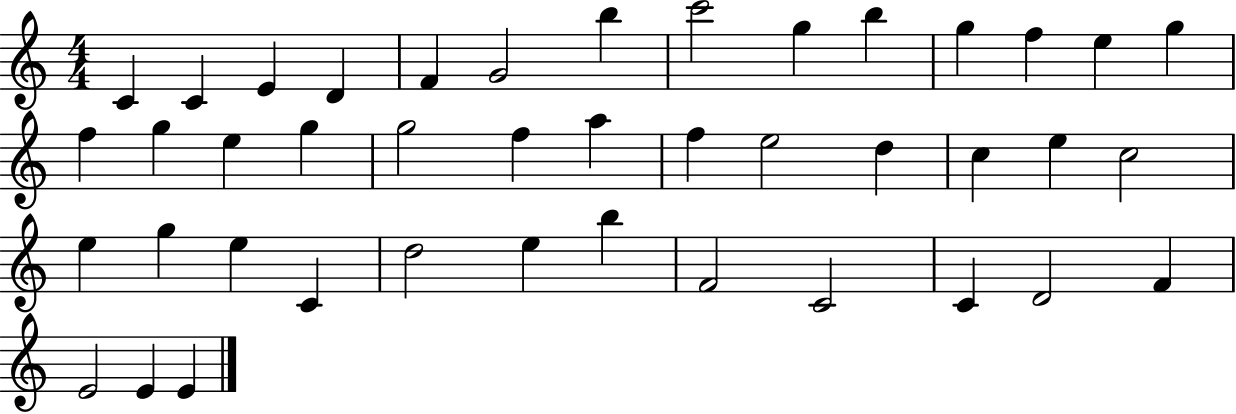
X:1
T:
M:4/4
L:1/8
K:C
C2 C2 E2 D2 | F2 G4 b2 | c'4 g2 b2 | g2 f2 e2 g2 |
f2 g2 e2 g2 | g4 f2 a2 | f2 e4 d2 | c2 e2 c4 |
e2 g2 e2 C2 | d4 e2 b2 | F4 C4 | C2 D4 F2 |
E4 E2 E2 |]